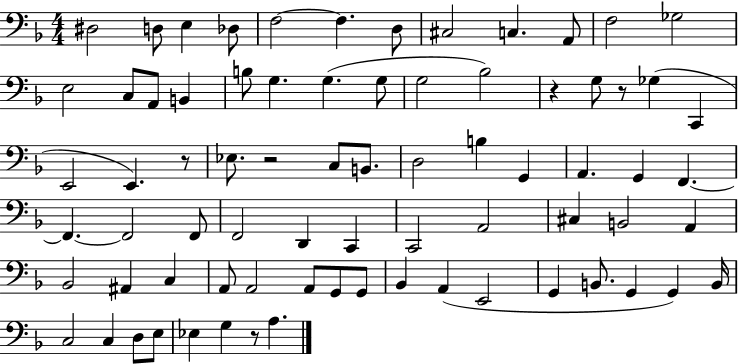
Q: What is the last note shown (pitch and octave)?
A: A3